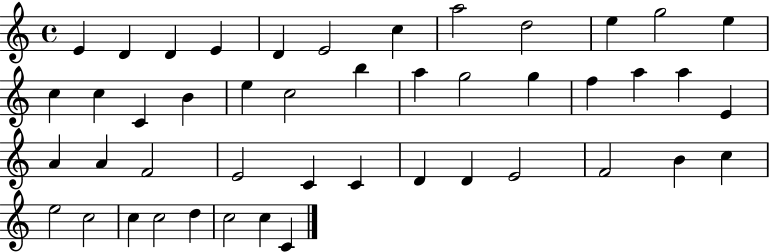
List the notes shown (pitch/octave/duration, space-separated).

E4/q D4/q D4/q E4/q D4/q E4/h C5/q A5/h D5/h E5/q G5/h E5/q C5/q C5/q C4/q B4/q E5/q C5/h B5/q A5/q G5/h G5/q F5/q A5/q A5/q E4/q A4/q A4/q F4/h E4/h C4/q C4/q D4/q D4/q E4/h F4/h B4/q C5/q E5/h C5/h C5/q C5/h D5/q C5/h C5/q C4/q